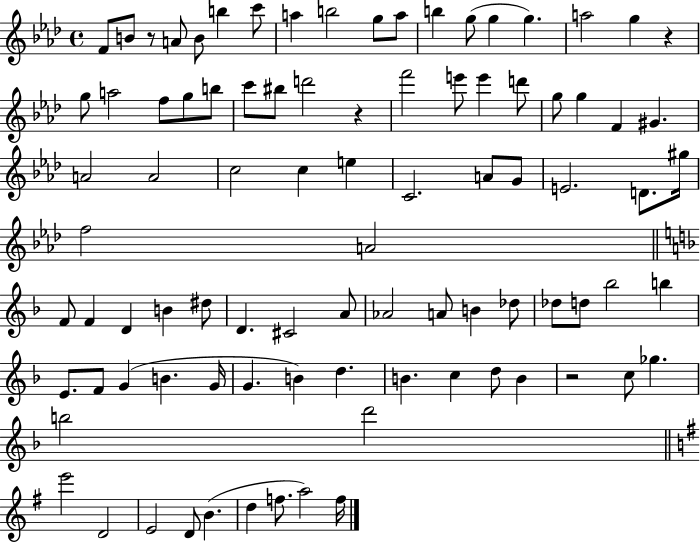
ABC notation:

X:1
T:
M:C
L:1/8
K:Ab
F =B z =A =B =b2 c' | =a2 =b4 g =a | =b2 (g g2 g3) | =a4 g2 z2 |
g =a4 f g =b | c' ^b =d'4 z2 | f'4 =e' =e'2 =d' | g g2 F2 ^G3 |
=A4 =A4 | c4 c2 =e2 | C6 =A G | =E6 =D3/2 ^g/2 |
f4 =A4 ||
K:F
F F2 D2 =B2 ^d | D3 ^C4 A | _A4 =A =B2 _d | _d =d b4 =b2 |
E3/2 F (G2 =B3 G/2 | G3 =B2) d3 | =B3 c2 d =B2 | z4 c _g3 |
=b4 d'4 ||
K:G
e'4 D4 | E4 D (B3 | d2 =f3/2 a4) =f/2 |]